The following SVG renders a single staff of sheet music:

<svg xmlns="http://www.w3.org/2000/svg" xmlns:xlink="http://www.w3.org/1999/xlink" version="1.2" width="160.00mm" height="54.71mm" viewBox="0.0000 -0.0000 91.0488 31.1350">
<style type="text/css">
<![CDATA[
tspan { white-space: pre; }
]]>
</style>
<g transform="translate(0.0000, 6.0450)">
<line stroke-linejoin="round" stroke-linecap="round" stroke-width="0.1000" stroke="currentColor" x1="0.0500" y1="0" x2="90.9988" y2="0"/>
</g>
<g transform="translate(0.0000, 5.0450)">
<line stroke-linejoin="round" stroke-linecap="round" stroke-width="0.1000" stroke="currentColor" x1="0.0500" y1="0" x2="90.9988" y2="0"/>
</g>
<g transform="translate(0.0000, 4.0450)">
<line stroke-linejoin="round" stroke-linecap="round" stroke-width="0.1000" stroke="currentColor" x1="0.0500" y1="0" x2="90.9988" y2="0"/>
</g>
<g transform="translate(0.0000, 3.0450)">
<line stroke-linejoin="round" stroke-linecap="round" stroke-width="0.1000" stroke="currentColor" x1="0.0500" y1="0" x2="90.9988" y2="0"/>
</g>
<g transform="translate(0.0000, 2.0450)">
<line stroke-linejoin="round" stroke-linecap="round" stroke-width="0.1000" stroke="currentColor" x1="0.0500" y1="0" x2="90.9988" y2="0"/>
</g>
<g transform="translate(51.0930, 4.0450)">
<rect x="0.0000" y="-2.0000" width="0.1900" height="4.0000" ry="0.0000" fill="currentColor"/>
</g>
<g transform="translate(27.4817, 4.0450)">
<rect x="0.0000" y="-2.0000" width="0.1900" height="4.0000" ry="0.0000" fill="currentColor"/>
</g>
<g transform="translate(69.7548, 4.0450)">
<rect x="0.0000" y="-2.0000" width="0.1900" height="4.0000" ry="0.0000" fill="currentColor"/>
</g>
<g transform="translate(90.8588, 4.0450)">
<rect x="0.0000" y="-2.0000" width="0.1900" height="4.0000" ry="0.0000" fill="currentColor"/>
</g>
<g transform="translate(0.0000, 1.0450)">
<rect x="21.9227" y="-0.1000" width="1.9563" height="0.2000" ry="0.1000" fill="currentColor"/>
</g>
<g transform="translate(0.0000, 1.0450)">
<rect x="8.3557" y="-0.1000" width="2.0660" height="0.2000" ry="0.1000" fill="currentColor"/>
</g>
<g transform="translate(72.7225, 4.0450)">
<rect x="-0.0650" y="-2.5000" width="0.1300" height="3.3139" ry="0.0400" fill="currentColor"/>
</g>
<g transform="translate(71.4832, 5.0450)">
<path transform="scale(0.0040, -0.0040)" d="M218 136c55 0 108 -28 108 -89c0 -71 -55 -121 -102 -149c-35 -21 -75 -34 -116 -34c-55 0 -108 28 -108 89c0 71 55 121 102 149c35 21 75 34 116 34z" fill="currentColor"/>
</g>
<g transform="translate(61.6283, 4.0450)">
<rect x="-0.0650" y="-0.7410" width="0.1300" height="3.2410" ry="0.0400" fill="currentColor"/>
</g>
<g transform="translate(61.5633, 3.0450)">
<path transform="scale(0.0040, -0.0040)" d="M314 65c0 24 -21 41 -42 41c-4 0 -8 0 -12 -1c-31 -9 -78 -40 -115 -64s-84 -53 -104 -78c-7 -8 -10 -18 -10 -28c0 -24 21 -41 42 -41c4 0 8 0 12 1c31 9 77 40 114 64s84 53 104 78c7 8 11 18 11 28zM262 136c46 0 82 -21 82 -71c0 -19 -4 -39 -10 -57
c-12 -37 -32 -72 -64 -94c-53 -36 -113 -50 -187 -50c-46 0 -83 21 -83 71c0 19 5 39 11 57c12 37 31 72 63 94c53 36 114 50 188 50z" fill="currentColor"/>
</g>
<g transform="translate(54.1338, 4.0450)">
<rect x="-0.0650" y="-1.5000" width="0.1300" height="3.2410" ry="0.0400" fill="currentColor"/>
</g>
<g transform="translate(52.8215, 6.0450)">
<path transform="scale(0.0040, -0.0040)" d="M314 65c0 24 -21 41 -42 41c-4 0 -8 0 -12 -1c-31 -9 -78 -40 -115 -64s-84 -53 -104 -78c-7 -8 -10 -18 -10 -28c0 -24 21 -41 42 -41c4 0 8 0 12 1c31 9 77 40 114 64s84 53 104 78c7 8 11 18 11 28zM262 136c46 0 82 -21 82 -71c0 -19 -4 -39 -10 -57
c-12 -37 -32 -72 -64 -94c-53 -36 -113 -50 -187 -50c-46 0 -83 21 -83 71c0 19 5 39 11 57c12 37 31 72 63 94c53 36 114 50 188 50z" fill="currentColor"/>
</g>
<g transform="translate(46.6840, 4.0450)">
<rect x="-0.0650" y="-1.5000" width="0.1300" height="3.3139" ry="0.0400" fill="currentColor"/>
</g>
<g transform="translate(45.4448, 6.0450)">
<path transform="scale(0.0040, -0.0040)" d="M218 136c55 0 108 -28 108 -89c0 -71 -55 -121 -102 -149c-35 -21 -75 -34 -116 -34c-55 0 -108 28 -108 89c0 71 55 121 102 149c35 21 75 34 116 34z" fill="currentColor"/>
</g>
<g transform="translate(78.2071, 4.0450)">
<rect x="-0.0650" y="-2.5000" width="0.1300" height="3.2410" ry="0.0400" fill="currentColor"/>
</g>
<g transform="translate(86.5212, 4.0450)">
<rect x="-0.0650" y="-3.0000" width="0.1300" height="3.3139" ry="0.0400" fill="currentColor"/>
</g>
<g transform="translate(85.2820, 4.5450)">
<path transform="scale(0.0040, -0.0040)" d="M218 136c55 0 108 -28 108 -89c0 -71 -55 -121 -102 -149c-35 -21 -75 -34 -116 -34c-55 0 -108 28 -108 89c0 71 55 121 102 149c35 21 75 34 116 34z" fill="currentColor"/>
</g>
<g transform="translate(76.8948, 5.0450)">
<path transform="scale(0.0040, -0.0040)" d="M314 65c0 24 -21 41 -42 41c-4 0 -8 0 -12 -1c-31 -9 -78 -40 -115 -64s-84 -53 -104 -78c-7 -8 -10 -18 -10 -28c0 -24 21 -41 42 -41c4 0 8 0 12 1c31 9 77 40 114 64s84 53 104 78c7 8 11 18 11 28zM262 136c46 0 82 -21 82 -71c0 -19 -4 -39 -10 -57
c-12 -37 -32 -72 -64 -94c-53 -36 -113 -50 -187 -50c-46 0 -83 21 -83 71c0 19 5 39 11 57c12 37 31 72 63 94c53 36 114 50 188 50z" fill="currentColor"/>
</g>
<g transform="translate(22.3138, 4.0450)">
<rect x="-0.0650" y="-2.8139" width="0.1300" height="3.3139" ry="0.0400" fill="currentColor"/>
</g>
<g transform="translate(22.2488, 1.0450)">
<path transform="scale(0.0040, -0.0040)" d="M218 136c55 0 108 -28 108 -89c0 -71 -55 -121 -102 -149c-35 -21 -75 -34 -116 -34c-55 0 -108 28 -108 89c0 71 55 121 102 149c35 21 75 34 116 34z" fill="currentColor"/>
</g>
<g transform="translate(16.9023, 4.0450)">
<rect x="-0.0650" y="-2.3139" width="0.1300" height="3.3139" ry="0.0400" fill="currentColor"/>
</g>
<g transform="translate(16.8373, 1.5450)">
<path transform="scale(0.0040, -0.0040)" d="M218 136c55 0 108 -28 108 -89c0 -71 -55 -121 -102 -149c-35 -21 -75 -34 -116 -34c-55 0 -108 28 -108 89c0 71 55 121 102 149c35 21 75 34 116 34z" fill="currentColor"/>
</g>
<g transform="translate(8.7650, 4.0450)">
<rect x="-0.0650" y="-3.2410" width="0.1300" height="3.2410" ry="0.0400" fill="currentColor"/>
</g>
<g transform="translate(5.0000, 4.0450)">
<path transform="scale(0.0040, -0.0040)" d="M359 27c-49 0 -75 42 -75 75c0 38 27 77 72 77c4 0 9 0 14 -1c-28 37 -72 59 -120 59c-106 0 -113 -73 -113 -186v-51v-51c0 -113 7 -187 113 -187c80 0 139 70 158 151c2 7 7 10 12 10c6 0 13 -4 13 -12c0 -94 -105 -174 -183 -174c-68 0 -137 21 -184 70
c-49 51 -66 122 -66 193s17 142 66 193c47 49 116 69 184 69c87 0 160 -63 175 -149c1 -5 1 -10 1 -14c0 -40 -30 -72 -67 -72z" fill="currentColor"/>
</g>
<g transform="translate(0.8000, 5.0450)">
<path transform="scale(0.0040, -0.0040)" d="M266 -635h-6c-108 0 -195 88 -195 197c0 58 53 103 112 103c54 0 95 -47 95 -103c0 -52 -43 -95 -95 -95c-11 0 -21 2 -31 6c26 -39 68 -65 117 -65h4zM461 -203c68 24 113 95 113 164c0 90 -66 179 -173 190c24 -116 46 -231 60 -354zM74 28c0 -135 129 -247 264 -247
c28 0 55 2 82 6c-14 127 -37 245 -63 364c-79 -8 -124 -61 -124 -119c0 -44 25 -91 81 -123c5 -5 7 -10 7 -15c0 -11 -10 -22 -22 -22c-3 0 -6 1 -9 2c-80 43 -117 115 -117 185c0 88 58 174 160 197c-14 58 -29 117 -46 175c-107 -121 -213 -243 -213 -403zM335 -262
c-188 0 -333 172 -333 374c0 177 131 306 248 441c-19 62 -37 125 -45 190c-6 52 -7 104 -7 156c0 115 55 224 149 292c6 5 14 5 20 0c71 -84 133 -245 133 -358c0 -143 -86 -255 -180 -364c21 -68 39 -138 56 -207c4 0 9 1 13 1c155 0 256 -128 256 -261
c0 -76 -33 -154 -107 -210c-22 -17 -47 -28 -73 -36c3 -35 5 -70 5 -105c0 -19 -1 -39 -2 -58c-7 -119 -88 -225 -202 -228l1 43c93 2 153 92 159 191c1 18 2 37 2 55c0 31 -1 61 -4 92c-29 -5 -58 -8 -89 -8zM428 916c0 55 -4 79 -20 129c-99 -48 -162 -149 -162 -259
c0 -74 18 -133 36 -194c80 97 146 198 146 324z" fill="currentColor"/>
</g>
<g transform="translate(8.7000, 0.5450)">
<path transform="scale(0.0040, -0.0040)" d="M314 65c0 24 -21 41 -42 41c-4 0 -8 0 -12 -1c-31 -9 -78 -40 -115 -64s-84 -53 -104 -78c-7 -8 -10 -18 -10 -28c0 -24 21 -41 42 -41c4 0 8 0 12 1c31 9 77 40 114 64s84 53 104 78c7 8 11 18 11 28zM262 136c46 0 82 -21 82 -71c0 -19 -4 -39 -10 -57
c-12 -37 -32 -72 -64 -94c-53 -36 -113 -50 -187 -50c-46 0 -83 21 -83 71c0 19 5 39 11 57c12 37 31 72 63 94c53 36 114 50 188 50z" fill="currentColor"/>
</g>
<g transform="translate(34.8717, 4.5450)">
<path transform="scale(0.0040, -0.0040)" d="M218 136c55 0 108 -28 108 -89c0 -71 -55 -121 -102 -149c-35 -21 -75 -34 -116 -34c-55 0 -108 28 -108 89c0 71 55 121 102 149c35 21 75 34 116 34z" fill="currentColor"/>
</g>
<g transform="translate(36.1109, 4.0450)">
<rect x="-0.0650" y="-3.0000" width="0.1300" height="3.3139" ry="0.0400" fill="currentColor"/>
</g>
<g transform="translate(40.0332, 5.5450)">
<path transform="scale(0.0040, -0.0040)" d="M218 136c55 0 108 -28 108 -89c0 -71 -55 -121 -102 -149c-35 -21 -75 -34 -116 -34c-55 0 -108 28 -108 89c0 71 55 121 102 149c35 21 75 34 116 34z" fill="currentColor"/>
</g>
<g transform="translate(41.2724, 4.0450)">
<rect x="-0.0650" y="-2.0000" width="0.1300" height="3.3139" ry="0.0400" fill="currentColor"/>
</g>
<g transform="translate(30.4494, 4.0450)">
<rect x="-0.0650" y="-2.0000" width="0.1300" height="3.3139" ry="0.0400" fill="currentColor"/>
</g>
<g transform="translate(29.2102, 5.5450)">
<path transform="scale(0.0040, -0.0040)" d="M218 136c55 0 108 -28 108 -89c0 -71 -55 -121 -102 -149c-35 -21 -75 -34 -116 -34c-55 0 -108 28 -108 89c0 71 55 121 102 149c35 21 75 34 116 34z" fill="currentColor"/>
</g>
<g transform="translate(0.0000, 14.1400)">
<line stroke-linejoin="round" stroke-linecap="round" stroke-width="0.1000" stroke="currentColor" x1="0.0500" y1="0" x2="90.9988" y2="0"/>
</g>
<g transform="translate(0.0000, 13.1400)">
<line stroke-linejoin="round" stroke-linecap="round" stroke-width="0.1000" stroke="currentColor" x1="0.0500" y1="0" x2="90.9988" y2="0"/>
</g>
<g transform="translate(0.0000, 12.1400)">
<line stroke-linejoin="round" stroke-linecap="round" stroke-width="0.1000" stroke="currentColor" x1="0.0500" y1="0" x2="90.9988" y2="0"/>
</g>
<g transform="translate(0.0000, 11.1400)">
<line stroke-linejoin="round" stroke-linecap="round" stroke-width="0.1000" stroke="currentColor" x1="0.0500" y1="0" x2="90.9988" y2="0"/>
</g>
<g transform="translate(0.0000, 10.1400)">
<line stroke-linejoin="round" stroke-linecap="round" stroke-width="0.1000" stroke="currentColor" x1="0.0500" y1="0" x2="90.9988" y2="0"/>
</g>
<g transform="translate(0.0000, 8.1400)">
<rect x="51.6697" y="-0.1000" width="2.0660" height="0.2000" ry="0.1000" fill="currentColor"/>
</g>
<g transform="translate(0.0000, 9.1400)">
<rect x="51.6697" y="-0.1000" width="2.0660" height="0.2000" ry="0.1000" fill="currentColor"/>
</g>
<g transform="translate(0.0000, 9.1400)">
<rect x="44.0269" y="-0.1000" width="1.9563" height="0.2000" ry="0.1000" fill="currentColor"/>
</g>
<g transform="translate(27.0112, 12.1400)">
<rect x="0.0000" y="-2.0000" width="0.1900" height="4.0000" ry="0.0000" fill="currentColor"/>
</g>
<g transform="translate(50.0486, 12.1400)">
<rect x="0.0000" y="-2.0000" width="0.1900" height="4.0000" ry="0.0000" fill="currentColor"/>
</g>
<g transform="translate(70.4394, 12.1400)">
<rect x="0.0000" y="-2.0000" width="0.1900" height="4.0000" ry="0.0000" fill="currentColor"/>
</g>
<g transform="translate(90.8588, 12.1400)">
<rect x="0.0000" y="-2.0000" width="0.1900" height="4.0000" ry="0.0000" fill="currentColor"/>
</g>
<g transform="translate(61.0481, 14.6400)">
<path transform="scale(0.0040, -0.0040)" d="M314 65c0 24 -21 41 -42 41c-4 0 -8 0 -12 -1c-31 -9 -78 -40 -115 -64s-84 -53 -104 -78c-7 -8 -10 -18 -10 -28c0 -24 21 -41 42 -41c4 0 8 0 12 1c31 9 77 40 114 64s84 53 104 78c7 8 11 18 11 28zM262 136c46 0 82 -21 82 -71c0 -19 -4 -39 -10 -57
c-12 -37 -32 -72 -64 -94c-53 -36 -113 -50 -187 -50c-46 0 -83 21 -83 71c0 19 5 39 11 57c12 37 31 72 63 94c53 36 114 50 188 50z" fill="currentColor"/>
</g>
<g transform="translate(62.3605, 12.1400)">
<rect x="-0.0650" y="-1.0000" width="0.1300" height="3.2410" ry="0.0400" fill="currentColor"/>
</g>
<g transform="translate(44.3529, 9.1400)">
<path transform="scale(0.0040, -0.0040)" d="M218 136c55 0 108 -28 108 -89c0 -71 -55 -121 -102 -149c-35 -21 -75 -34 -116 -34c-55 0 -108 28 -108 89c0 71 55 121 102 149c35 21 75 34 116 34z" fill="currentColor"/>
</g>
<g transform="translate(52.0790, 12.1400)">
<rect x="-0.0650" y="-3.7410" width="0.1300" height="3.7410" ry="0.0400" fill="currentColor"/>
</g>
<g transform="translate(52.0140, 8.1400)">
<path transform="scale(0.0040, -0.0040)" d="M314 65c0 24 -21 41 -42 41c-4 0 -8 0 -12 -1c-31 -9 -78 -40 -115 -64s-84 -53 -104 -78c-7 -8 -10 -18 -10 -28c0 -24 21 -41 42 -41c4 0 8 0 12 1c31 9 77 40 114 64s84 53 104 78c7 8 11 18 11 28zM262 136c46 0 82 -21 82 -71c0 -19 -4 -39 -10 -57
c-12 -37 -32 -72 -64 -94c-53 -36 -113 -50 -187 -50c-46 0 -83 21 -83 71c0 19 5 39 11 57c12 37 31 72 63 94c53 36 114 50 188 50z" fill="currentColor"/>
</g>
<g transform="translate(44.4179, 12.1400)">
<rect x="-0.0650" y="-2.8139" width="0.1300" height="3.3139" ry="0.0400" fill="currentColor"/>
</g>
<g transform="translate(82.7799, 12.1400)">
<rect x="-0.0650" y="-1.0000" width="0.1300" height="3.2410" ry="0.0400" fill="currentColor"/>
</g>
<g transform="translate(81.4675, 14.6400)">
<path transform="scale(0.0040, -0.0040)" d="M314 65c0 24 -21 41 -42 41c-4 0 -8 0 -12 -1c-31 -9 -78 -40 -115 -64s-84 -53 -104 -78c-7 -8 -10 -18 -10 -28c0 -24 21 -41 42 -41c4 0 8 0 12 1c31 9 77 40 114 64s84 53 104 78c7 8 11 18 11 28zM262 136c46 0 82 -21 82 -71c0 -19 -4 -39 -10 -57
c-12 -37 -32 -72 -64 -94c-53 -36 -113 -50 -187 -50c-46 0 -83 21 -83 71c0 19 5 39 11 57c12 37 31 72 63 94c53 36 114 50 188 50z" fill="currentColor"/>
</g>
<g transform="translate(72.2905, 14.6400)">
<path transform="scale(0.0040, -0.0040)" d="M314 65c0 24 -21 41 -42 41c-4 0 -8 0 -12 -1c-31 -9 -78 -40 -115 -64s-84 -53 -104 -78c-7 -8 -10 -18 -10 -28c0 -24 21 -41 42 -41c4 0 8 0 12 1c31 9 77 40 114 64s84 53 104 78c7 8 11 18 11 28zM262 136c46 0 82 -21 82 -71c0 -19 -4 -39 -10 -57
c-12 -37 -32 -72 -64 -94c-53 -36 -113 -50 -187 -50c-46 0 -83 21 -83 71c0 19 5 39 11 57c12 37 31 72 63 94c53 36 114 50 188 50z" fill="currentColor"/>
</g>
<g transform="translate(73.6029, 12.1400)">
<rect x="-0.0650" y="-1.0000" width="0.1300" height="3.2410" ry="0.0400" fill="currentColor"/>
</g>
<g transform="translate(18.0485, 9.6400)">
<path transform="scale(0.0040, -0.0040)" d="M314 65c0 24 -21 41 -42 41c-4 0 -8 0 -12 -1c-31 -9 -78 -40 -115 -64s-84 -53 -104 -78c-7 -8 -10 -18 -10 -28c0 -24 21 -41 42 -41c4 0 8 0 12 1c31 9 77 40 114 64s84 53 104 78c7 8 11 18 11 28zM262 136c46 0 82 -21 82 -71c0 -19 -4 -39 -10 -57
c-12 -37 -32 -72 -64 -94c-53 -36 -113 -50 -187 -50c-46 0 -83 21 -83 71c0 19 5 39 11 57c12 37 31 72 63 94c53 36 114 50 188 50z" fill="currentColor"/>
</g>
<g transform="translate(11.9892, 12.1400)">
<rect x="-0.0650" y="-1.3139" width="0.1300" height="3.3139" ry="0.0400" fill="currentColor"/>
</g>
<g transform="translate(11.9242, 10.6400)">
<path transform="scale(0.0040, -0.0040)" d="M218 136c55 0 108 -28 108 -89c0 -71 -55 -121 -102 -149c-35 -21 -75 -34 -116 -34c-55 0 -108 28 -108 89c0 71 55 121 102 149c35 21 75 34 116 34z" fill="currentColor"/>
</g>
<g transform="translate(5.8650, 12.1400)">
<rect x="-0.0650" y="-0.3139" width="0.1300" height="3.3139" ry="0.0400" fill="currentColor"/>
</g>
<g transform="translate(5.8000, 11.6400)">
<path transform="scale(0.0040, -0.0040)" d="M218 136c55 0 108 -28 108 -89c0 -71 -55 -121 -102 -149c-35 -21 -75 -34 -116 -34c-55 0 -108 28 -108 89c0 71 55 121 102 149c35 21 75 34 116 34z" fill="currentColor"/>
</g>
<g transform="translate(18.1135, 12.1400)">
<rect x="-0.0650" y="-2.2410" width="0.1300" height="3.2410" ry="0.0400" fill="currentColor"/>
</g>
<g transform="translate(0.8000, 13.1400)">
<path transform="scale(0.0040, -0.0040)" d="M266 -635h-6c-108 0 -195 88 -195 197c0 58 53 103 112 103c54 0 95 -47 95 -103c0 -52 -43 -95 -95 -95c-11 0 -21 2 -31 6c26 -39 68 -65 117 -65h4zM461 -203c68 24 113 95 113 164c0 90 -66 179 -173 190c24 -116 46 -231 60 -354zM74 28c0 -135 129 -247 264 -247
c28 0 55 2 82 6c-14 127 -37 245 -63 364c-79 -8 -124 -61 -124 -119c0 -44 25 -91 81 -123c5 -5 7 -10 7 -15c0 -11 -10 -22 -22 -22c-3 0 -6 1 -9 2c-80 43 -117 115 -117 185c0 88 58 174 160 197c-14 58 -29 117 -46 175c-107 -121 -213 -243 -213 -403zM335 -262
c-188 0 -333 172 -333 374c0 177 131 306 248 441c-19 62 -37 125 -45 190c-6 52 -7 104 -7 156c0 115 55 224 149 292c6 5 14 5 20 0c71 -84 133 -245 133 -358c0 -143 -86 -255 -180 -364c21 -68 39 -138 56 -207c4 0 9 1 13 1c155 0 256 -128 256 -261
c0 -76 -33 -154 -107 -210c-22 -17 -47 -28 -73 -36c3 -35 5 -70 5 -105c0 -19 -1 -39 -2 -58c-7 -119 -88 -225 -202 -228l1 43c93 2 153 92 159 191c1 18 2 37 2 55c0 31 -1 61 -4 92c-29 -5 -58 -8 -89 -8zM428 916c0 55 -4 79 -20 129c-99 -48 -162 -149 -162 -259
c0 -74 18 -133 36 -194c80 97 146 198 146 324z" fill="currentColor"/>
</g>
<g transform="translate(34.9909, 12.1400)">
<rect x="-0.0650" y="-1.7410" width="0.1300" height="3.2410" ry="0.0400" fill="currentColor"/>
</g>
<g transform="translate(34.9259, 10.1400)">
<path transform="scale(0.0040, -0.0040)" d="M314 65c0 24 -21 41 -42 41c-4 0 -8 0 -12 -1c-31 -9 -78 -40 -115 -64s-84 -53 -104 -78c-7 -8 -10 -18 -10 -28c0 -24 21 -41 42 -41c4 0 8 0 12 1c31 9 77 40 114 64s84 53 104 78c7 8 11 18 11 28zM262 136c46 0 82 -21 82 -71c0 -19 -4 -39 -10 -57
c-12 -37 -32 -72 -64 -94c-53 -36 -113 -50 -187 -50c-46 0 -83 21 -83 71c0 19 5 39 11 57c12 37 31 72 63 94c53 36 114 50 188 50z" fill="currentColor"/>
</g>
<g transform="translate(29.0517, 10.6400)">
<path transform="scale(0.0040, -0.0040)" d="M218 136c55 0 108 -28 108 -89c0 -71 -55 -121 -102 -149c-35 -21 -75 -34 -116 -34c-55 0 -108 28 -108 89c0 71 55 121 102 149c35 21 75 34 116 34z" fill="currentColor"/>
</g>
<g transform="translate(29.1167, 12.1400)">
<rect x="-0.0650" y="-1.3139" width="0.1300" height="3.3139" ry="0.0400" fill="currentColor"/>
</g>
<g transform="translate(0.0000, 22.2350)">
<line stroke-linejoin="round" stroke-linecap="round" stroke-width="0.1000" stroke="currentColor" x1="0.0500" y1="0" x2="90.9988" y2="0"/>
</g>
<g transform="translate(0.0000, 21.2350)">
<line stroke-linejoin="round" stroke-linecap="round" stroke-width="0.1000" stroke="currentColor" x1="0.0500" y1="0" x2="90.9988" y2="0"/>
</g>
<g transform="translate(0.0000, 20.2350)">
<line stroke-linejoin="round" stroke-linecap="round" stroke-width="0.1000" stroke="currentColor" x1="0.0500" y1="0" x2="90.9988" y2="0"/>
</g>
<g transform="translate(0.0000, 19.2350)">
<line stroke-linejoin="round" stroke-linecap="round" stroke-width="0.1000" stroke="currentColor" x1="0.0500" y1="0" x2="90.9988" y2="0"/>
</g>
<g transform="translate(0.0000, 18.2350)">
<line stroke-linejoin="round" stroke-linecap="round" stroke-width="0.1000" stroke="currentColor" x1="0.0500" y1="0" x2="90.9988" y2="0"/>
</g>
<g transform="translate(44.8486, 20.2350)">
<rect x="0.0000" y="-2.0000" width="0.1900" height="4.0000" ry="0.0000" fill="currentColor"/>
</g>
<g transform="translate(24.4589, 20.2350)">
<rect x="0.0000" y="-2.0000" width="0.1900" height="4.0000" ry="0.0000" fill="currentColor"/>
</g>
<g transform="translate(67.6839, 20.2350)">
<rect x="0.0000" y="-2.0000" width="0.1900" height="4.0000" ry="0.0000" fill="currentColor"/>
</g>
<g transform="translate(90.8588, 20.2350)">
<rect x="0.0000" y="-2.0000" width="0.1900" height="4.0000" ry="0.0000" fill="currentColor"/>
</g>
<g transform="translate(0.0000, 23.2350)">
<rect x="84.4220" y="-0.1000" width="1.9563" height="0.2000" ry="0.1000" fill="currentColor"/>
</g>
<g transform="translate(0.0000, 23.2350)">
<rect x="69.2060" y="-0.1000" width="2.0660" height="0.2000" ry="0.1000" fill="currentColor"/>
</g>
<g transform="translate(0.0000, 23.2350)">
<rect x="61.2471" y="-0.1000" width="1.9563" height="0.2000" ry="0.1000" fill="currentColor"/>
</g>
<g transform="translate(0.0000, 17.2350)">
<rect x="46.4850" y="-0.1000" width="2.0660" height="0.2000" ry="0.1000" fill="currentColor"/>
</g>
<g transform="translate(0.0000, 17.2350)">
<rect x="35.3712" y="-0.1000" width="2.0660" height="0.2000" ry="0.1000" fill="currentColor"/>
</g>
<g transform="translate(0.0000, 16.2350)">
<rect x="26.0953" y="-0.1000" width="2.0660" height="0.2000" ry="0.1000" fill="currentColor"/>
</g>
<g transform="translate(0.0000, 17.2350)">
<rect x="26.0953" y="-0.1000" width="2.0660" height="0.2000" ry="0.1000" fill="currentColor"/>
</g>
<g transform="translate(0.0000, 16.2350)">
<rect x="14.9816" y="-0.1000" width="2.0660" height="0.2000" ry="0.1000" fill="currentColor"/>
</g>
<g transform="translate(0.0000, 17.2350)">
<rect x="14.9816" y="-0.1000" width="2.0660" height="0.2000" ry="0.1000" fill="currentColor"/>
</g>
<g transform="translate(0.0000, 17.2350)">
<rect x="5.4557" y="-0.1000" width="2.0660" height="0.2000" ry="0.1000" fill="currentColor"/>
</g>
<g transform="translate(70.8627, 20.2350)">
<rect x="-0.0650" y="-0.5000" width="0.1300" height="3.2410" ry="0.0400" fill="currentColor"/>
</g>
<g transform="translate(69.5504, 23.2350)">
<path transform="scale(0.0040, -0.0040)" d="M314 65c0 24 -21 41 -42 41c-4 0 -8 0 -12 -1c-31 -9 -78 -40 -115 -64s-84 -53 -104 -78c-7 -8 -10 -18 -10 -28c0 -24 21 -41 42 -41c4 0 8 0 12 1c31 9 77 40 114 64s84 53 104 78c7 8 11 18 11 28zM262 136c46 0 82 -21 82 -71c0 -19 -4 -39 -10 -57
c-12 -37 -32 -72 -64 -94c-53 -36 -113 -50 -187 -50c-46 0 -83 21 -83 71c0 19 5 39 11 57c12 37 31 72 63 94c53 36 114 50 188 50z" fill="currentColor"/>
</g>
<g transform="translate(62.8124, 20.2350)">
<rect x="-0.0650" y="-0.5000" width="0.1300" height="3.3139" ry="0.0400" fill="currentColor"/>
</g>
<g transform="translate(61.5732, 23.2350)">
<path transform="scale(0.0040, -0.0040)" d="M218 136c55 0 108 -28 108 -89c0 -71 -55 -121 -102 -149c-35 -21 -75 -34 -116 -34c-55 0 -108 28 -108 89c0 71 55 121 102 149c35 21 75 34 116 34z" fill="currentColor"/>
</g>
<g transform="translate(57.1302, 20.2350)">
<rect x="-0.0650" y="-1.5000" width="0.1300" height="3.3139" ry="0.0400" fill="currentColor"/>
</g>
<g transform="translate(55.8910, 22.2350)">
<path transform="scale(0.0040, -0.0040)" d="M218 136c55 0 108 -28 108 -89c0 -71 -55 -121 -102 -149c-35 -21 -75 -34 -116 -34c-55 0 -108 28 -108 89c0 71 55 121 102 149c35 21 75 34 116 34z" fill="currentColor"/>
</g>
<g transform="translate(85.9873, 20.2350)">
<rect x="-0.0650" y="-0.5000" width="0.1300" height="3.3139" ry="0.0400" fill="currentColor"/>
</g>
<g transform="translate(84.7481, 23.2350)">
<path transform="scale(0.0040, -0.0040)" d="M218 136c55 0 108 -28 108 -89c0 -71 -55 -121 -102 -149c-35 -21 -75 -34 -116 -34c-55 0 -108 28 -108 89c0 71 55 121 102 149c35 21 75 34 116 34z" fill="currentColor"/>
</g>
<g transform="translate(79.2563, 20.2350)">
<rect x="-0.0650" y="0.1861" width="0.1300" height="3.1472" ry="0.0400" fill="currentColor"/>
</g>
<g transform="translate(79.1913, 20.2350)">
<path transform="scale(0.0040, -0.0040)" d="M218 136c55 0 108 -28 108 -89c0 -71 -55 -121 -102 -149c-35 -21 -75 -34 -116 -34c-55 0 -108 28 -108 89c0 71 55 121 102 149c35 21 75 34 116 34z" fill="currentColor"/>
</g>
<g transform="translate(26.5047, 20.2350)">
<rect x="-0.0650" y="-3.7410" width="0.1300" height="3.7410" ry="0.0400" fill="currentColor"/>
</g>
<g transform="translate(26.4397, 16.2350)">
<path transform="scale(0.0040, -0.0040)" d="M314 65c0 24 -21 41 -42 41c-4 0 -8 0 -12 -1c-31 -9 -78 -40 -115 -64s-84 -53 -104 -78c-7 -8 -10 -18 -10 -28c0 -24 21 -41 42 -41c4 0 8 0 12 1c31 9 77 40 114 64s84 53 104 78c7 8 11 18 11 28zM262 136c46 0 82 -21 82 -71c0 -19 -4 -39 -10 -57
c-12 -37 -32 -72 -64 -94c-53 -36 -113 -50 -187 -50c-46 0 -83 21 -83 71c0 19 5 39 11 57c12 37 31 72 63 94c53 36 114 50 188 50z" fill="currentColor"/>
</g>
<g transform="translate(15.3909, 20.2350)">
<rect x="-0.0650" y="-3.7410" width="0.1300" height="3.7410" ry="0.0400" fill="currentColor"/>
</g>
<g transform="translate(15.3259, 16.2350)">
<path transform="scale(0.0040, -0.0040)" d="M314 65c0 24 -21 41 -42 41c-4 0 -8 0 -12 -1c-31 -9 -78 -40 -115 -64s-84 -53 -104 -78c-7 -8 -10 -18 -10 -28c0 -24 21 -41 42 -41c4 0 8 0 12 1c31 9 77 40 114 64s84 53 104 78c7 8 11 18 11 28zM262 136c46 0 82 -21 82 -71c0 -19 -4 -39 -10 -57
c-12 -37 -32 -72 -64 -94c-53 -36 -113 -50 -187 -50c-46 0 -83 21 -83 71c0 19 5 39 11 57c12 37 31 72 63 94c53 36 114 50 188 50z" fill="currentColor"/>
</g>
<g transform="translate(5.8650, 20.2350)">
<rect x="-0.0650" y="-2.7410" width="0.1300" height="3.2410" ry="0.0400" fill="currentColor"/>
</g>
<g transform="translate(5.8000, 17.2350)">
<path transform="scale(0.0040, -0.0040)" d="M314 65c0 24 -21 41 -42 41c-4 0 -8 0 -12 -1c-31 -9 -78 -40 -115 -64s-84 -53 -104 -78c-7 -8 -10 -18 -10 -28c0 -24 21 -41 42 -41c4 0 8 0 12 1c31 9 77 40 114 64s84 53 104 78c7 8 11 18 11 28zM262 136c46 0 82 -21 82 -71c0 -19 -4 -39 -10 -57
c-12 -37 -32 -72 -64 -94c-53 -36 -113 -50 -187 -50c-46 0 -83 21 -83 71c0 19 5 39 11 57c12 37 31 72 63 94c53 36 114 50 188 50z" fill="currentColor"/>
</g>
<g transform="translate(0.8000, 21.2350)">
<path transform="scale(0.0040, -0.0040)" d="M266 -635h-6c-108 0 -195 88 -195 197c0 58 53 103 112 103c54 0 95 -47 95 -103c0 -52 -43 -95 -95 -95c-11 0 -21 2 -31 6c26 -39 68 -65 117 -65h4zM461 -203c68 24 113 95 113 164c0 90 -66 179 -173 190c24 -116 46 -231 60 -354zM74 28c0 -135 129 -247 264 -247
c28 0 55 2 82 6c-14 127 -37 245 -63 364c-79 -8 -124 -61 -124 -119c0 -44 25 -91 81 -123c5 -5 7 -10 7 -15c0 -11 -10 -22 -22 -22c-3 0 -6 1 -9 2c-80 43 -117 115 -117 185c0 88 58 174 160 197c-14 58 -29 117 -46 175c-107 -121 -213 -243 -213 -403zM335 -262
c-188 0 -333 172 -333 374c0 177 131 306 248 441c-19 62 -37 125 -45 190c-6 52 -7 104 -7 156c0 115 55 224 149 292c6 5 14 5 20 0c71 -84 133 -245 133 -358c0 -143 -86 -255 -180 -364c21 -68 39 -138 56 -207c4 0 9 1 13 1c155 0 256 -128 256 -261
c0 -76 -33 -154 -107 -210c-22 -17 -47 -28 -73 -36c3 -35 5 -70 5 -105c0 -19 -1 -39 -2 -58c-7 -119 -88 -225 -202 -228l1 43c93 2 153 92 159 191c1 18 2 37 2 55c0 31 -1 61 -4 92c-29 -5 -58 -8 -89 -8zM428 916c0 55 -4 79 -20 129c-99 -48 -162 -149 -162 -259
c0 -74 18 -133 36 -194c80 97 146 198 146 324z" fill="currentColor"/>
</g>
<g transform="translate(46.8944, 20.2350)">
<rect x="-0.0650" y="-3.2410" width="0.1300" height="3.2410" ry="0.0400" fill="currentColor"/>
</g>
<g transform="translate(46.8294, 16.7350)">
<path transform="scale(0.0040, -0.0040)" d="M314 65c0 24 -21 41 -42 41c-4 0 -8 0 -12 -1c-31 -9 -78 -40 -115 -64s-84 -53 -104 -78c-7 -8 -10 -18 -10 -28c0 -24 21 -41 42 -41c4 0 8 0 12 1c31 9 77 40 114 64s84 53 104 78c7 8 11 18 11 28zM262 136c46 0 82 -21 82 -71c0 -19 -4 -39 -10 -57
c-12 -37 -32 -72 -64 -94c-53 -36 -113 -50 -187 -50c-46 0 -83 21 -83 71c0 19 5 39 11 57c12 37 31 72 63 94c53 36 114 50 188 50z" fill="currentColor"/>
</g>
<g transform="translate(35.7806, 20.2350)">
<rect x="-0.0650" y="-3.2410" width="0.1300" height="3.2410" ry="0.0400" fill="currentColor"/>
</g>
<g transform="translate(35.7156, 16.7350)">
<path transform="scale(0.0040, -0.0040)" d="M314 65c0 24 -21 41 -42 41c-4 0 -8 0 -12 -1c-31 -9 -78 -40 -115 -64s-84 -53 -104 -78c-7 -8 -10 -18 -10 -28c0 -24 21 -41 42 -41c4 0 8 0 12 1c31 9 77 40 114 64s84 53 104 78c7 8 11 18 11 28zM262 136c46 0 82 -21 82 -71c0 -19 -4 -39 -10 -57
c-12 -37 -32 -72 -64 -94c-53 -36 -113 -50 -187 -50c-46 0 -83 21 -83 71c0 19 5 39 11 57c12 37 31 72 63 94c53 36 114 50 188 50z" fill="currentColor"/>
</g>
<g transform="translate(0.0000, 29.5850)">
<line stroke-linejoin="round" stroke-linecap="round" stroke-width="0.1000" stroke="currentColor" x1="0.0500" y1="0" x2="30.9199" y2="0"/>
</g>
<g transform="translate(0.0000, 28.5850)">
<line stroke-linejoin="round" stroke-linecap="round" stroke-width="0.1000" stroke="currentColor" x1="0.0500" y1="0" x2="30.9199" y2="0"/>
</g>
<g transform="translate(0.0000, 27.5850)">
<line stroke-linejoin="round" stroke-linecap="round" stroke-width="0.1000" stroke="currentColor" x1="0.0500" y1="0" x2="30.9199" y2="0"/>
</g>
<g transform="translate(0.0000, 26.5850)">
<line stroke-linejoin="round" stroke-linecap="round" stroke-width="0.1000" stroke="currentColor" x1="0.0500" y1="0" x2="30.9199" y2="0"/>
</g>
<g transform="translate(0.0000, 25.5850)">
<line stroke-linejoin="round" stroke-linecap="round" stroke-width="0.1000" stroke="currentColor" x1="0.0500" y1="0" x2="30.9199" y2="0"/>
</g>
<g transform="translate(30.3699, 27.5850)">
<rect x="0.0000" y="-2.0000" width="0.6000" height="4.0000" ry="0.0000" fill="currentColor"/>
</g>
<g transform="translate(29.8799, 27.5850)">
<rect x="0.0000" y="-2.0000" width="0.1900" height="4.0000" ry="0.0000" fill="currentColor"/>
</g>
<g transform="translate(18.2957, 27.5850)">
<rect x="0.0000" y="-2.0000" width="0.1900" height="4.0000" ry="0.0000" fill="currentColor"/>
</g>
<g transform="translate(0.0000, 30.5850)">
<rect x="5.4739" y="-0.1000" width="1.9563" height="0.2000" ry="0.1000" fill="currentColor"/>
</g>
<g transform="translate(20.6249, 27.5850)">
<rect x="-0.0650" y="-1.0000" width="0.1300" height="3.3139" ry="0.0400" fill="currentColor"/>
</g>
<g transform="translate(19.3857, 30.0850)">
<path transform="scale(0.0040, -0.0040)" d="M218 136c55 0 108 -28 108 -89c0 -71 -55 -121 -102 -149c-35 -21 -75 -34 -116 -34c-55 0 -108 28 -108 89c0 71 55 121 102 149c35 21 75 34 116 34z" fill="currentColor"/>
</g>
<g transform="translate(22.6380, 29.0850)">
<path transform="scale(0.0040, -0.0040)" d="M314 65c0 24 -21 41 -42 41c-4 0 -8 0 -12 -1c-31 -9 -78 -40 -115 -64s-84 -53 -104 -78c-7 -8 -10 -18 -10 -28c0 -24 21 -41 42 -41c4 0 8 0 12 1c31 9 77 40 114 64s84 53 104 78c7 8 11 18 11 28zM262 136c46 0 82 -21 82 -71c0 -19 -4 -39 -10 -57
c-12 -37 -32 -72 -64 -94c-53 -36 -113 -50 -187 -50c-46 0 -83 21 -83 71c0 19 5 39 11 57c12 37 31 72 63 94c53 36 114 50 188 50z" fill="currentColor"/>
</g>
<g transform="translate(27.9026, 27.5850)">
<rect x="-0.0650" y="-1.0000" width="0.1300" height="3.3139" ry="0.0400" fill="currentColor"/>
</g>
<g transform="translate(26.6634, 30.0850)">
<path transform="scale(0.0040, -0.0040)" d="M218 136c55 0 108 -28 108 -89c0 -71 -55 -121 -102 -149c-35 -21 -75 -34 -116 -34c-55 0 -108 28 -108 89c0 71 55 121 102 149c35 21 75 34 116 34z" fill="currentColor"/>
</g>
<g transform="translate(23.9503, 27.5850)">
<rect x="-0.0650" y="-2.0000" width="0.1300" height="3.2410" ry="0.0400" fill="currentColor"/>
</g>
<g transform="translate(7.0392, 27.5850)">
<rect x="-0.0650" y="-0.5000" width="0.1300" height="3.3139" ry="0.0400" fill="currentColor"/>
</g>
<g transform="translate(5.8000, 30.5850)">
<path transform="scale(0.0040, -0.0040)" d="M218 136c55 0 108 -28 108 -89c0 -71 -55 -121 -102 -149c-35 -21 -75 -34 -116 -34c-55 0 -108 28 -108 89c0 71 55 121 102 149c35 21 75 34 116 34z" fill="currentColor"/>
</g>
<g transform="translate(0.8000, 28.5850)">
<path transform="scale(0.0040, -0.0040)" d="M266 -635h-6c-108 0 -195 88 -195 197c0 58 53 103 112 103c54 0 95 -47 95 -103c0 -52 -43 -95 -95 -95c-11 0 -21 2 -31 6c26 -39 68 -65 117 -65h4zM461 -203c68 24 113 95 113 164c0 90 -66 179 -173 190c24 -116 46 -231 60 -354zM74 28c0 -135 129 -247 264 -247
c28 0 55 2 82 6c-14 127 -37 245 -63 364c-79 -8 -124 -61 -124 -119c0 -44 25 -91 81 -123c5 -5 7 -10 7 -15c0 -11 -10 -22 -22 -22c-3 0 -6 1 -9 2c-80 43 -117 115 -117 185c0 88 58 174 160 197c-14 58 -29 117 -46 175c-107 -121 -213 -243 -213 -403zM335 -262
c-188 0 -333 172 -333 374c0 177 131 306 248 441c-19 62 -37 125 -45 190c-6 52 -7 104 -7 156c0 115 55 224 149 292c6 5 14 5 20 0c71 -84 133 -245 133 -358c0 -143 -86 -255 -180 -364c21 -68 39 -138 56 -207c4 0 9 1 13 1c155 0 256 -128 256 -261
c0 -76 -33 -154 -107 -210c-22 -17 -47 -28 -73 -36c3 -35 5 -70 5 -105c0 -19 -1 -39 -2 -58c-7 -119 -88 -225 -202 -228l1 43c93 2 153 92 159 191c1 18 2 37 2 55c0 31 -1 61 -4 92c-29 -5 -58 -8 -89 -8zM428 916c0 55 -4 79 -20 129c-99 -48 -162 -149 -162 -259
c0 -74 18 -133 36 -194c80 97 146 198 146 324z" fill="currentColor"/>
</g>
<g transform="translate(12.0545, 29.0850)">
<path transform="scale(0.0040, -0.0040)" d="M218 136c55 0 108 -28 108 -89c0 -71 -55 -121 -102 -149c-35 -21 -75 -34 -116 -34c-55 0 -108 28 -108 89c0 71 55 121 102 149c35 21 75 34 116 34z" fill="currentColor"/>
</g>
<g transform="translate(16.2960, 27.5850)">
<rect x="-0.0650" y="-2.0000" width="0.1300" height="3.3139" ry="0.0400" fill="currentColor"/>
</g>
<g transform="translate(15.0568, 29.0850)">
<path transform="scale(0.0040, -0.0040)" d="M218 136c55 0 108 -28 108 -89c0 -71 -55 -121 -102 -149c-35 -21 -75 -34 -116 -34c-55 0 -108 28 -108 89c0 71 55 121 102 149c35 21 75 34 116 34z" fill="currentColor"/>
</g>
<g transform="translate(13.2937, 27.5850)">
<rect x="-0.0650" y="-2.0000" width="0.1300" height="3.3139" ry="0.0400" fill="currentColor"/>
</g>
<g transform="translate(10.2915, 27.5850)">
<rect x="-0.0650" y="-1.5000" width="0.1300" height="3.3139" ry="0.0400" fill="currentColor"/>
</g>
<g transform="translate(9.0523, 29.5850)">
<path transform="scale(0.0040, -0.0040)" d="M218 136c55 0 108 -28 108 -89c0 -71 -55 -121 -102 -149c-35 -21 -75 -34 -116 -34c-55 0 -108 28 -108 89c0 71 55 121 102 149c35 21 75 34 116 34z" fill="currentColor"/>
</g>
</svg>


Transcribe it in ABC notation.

X:1
T:
M:C
L:1/8
K:C
b4 g2 a2 | F2 A2 F2 E2 | E4 d4 | G2 G4 A2 |
c2 e2 g4 | e2 f4 a2 | c'4 D4 | D4 D4 |
a4 c'4 | c'4 b4 | b4 E2 C2 | C4 B2 C2 |
C2 E2 F2 F2 | D2 F4 D2 |]